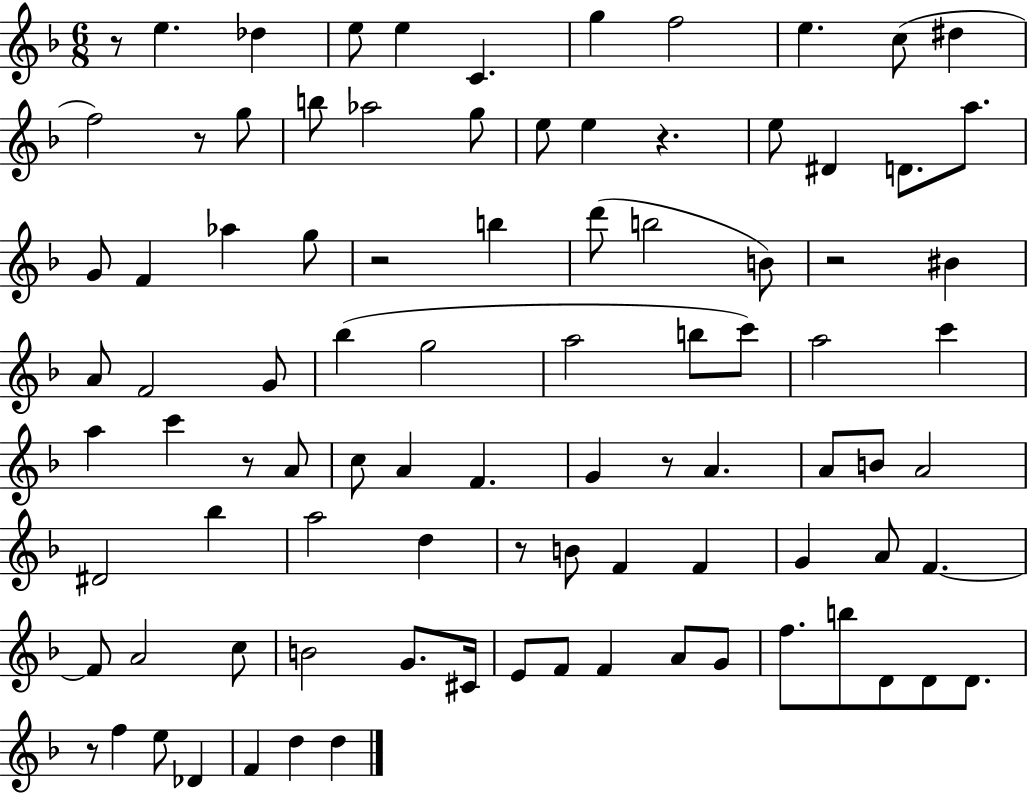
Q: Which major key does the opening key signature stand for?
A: F major